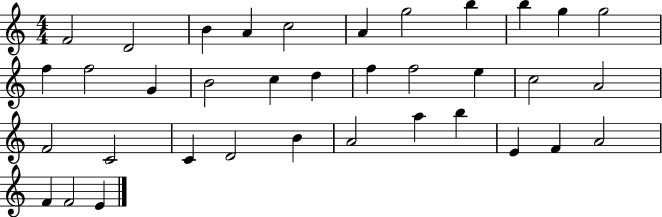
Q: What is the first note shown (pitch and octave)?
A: F4